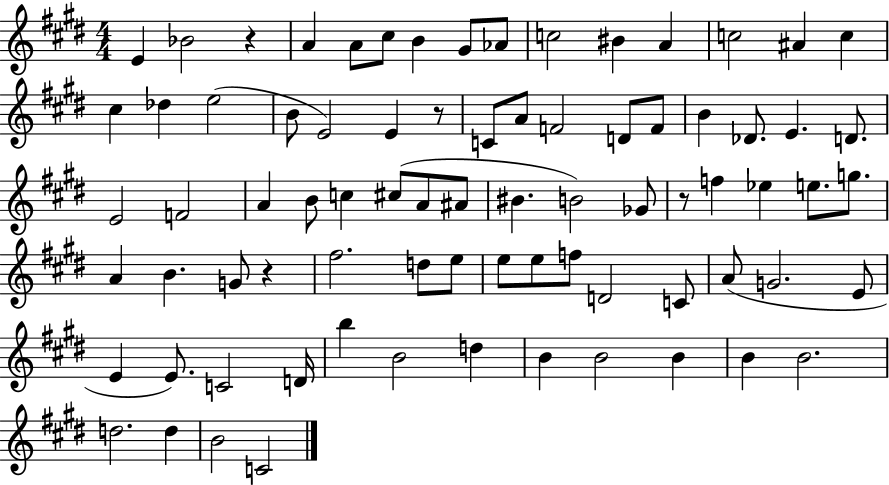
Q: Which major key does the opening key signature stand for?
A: E major